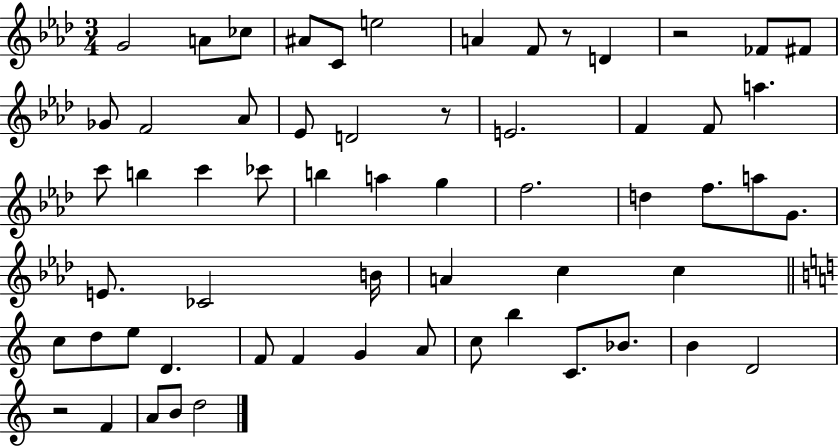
{
  \clef treble
  \numericTimeSignature
  \time 3/4
  \key aes \major
  g'2 a'8 ces''8 | ais'8 c'8 e''2 | a'4 f'8 r8 d'4 | r2 fes'8 fis'8 | \break ges'8 f'2 aes'8 | ees'8 d'2 r8 | e'2. | f'4 f'8 a''4. | \break c'''8 b''4 c'''4 ces'''8 | b''4 a''4 g''4 | f''2. | d''4 f''8. a''8 g'8. | \break e'8. ces'2 b'16 | a'4 c''4 c''4 | \bar "||" \break \key c \major c''8 d''8 e''8 d'4. | f'8 f'4 g'4 a'8 | c''8 b''4 c'8. bes'8. | b'4 d'2 | \break r2 f'4 | a'8 b'8 d''2 | \bar "|."
}